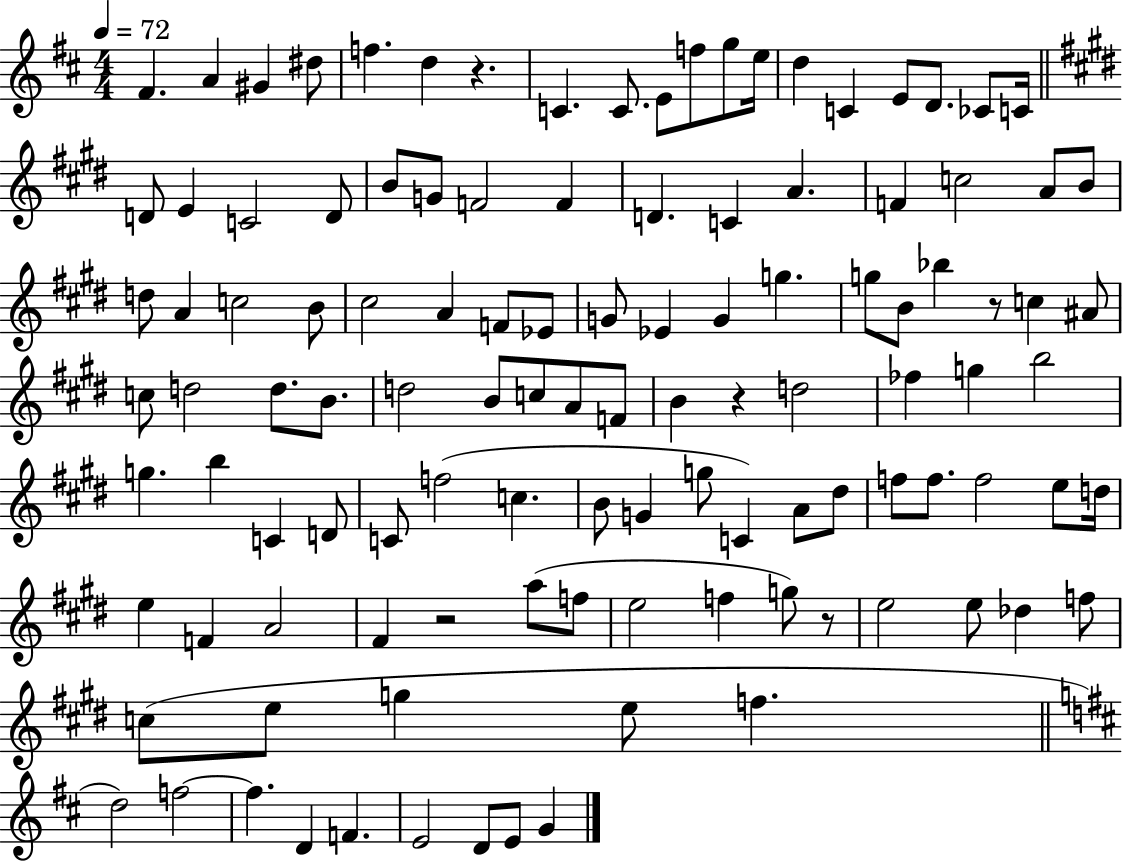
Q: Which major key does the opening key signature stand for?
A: D major